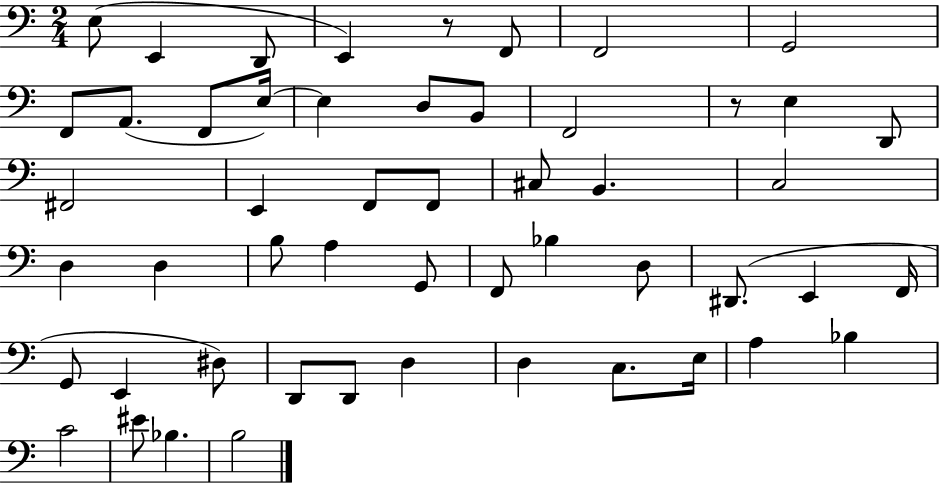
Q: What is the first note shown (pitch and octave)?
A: E3